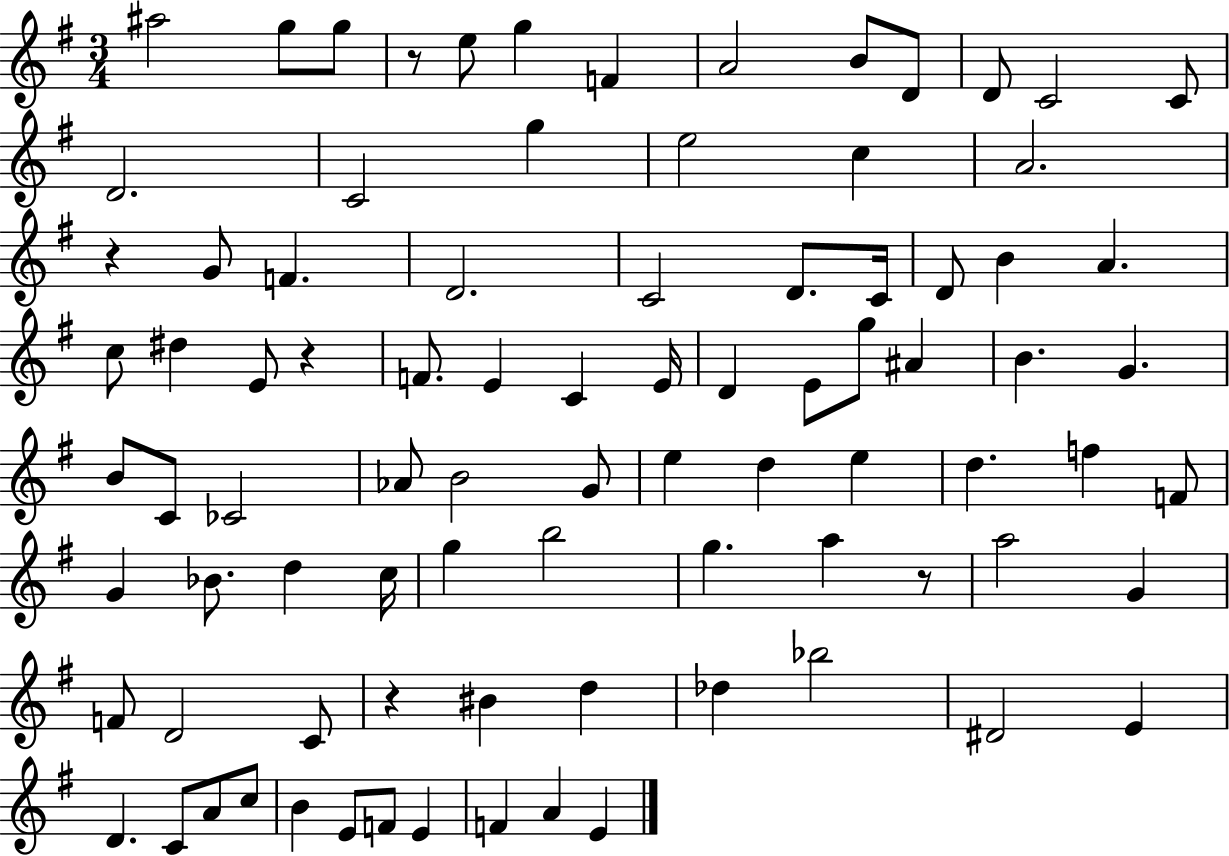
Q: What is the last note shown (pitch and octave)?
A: E4